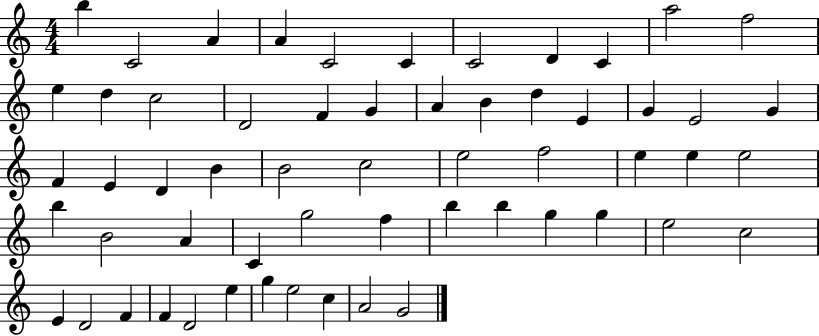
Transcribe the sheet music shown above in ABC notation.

X:1
T:
M:4/4
L:1/8
K:C
b2 C4 A2 | A2 C4 C2 | C4 D2 C2 | a4 f4 |
e2 d2 c4 | D4 F2 G2 | A2 B2 d2 E2 | G2 E4 G2 |
F2 E2 D2 B2 | B4 c4 | e4 f4 | e2 e2 e4 |
b2 B4 A2 | C2 g4 f2 | b2 b2 g2 g2 | e4 c4 |
E2 D4 F2 | F2 D4 e2 | g2 e4 c2 | A4 G4 |]